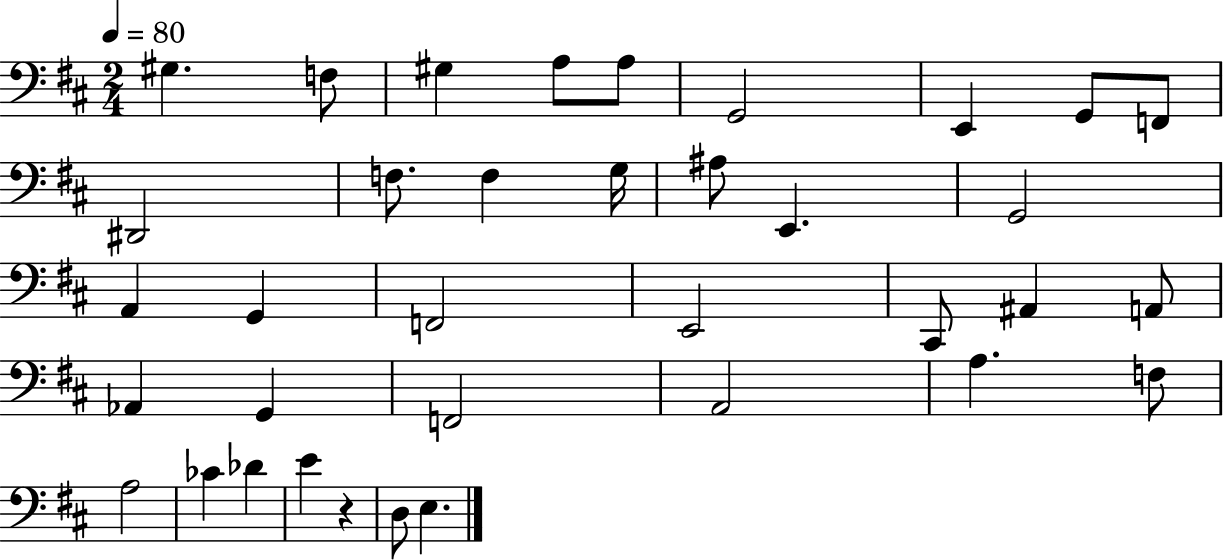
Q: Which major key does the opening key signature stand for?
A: D major